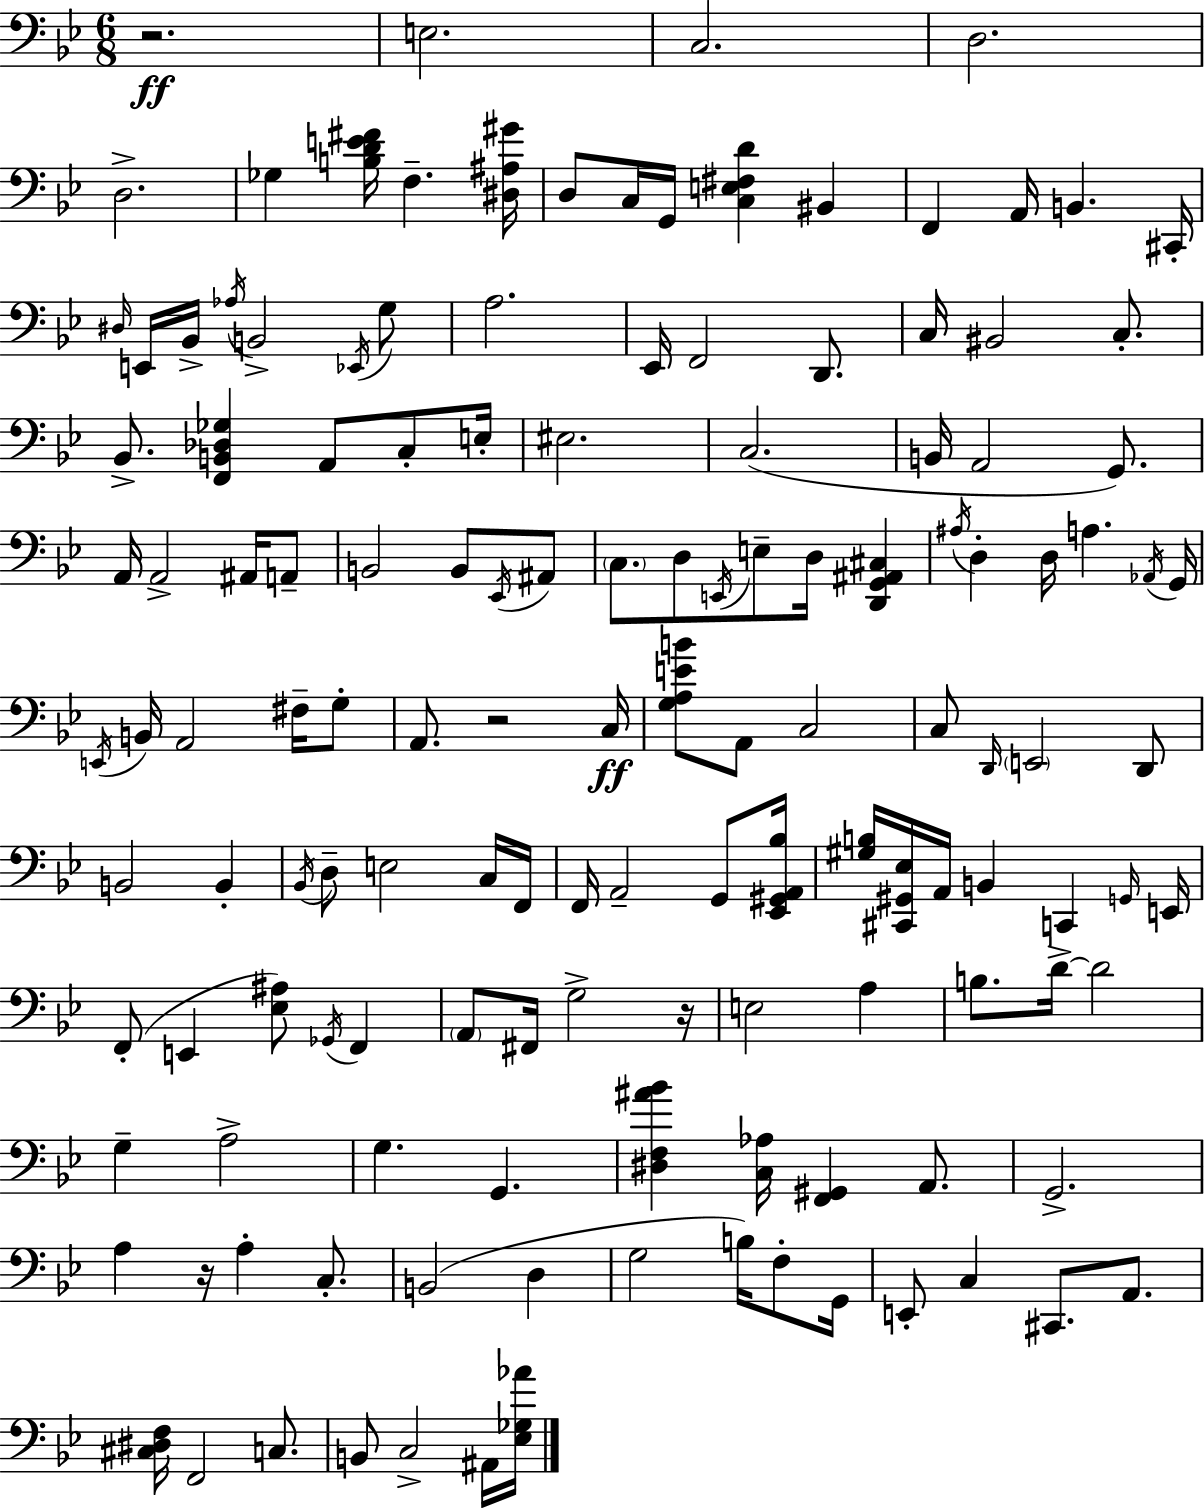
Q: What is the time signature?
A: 6/8